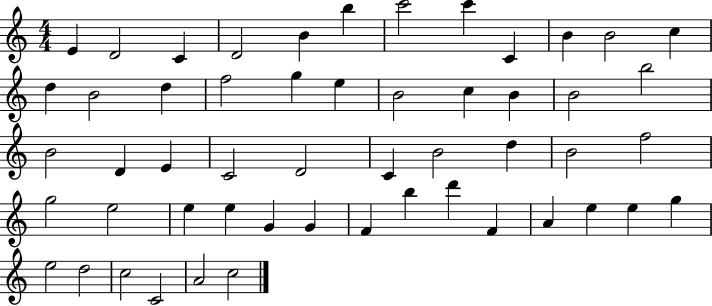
{
  \clef treble
  \numericTimeSignature
  \time 4/4
  \key c \major
  e'4 d'2 c'4 | d'2 b'4 b''4 | c'''2 c'''4 c'4 | b'4 b'2 c''4 | \break d''4 b'2 d''4 | f''2 g''4 e''4 | b'2 c''4 b'4 | b'2 b''2 | \break b'2 d'4 e'4 | c'2 d'2 | c'4 b'2 d''4 | b'2 f''2 | \break g''2 e''2 | e''4 e''4 g'4 g'4 | f'4 b''4 d'''4 f'4 | a'4 e''4 e''4 g''4 | \break e''2 d''2 | c''2 c'2 | a'2 c''2 | \bar "|."
}